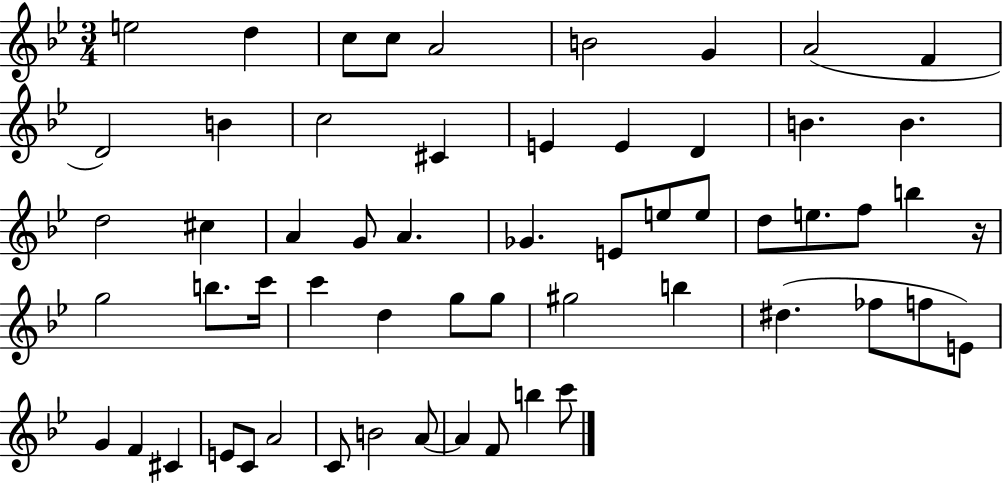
E5/h D5/q C5/e C5/e A4/h B4/h G4/q A4/h F4/q D4/h B4/q C5/h C#4/q E4/q E4/q D4/q B4/q. B4/q. D5/h C#5/q A4/q G4/e A4/q. Gb4/q. E4/e E5/e E5/e D5/e E5/e. F5/e B5/q R/s G5/h B5/e. C6/s C6/q D5/q G5/e G5/e G#5/h B5/q D#5/q. Fb5/e F5/e E4/e G4/q F4/q C#4/q E4/e C4/e A4/h C4/e B4/h A4/e A4/q F4/e B5/q C6/e